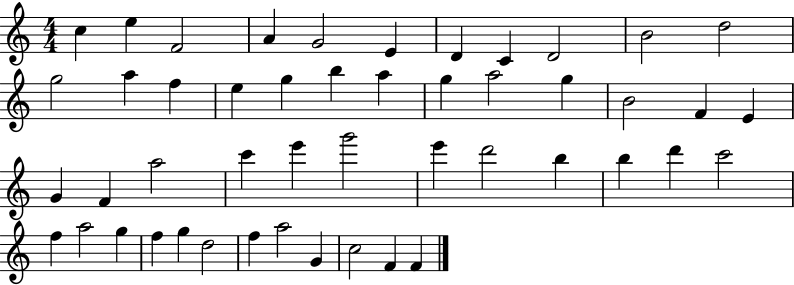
C5/q E5/q F4/h A4/q G4/h E4/q D4/q C4/q D4/h B4/h D5/h G5/h A5/q F5/q E5/q G5/q B5/q A5/q G5/q A5/h G5/q B4/h F4/q E4/q G4/q F4/q A5/h C6/q E6/q G6/h E6/q D6/h B5/q B5/q D6/q C6/h F5/q A5/h G5/q F5/q G5/q D5/h F5/q A5/h G4/q C5/h F4/q F4/q